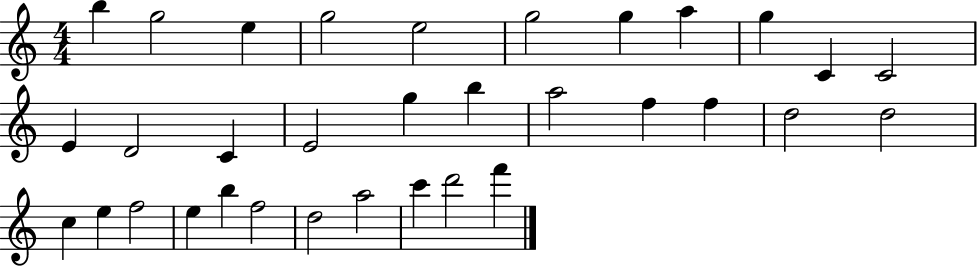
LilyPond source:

{
  \clef treble
  \numericTimeSignature
  \time 4/4
  \key c \major
  b''4 g''2 e''4 | g''2 e''2 | g''2 g''4 a''4 | g''4 c'4 c'2 | \break e'4 d'2 c'4 | e'2 g''4 b''4 | a''2 f''4 f''4 | d''2 d''2 | \break c''4 e''4 f''2 | e''4 b''4 f''2 | d''2 a''2 | c'''4 d'''2 f'''4 | \break \bar "|."
}